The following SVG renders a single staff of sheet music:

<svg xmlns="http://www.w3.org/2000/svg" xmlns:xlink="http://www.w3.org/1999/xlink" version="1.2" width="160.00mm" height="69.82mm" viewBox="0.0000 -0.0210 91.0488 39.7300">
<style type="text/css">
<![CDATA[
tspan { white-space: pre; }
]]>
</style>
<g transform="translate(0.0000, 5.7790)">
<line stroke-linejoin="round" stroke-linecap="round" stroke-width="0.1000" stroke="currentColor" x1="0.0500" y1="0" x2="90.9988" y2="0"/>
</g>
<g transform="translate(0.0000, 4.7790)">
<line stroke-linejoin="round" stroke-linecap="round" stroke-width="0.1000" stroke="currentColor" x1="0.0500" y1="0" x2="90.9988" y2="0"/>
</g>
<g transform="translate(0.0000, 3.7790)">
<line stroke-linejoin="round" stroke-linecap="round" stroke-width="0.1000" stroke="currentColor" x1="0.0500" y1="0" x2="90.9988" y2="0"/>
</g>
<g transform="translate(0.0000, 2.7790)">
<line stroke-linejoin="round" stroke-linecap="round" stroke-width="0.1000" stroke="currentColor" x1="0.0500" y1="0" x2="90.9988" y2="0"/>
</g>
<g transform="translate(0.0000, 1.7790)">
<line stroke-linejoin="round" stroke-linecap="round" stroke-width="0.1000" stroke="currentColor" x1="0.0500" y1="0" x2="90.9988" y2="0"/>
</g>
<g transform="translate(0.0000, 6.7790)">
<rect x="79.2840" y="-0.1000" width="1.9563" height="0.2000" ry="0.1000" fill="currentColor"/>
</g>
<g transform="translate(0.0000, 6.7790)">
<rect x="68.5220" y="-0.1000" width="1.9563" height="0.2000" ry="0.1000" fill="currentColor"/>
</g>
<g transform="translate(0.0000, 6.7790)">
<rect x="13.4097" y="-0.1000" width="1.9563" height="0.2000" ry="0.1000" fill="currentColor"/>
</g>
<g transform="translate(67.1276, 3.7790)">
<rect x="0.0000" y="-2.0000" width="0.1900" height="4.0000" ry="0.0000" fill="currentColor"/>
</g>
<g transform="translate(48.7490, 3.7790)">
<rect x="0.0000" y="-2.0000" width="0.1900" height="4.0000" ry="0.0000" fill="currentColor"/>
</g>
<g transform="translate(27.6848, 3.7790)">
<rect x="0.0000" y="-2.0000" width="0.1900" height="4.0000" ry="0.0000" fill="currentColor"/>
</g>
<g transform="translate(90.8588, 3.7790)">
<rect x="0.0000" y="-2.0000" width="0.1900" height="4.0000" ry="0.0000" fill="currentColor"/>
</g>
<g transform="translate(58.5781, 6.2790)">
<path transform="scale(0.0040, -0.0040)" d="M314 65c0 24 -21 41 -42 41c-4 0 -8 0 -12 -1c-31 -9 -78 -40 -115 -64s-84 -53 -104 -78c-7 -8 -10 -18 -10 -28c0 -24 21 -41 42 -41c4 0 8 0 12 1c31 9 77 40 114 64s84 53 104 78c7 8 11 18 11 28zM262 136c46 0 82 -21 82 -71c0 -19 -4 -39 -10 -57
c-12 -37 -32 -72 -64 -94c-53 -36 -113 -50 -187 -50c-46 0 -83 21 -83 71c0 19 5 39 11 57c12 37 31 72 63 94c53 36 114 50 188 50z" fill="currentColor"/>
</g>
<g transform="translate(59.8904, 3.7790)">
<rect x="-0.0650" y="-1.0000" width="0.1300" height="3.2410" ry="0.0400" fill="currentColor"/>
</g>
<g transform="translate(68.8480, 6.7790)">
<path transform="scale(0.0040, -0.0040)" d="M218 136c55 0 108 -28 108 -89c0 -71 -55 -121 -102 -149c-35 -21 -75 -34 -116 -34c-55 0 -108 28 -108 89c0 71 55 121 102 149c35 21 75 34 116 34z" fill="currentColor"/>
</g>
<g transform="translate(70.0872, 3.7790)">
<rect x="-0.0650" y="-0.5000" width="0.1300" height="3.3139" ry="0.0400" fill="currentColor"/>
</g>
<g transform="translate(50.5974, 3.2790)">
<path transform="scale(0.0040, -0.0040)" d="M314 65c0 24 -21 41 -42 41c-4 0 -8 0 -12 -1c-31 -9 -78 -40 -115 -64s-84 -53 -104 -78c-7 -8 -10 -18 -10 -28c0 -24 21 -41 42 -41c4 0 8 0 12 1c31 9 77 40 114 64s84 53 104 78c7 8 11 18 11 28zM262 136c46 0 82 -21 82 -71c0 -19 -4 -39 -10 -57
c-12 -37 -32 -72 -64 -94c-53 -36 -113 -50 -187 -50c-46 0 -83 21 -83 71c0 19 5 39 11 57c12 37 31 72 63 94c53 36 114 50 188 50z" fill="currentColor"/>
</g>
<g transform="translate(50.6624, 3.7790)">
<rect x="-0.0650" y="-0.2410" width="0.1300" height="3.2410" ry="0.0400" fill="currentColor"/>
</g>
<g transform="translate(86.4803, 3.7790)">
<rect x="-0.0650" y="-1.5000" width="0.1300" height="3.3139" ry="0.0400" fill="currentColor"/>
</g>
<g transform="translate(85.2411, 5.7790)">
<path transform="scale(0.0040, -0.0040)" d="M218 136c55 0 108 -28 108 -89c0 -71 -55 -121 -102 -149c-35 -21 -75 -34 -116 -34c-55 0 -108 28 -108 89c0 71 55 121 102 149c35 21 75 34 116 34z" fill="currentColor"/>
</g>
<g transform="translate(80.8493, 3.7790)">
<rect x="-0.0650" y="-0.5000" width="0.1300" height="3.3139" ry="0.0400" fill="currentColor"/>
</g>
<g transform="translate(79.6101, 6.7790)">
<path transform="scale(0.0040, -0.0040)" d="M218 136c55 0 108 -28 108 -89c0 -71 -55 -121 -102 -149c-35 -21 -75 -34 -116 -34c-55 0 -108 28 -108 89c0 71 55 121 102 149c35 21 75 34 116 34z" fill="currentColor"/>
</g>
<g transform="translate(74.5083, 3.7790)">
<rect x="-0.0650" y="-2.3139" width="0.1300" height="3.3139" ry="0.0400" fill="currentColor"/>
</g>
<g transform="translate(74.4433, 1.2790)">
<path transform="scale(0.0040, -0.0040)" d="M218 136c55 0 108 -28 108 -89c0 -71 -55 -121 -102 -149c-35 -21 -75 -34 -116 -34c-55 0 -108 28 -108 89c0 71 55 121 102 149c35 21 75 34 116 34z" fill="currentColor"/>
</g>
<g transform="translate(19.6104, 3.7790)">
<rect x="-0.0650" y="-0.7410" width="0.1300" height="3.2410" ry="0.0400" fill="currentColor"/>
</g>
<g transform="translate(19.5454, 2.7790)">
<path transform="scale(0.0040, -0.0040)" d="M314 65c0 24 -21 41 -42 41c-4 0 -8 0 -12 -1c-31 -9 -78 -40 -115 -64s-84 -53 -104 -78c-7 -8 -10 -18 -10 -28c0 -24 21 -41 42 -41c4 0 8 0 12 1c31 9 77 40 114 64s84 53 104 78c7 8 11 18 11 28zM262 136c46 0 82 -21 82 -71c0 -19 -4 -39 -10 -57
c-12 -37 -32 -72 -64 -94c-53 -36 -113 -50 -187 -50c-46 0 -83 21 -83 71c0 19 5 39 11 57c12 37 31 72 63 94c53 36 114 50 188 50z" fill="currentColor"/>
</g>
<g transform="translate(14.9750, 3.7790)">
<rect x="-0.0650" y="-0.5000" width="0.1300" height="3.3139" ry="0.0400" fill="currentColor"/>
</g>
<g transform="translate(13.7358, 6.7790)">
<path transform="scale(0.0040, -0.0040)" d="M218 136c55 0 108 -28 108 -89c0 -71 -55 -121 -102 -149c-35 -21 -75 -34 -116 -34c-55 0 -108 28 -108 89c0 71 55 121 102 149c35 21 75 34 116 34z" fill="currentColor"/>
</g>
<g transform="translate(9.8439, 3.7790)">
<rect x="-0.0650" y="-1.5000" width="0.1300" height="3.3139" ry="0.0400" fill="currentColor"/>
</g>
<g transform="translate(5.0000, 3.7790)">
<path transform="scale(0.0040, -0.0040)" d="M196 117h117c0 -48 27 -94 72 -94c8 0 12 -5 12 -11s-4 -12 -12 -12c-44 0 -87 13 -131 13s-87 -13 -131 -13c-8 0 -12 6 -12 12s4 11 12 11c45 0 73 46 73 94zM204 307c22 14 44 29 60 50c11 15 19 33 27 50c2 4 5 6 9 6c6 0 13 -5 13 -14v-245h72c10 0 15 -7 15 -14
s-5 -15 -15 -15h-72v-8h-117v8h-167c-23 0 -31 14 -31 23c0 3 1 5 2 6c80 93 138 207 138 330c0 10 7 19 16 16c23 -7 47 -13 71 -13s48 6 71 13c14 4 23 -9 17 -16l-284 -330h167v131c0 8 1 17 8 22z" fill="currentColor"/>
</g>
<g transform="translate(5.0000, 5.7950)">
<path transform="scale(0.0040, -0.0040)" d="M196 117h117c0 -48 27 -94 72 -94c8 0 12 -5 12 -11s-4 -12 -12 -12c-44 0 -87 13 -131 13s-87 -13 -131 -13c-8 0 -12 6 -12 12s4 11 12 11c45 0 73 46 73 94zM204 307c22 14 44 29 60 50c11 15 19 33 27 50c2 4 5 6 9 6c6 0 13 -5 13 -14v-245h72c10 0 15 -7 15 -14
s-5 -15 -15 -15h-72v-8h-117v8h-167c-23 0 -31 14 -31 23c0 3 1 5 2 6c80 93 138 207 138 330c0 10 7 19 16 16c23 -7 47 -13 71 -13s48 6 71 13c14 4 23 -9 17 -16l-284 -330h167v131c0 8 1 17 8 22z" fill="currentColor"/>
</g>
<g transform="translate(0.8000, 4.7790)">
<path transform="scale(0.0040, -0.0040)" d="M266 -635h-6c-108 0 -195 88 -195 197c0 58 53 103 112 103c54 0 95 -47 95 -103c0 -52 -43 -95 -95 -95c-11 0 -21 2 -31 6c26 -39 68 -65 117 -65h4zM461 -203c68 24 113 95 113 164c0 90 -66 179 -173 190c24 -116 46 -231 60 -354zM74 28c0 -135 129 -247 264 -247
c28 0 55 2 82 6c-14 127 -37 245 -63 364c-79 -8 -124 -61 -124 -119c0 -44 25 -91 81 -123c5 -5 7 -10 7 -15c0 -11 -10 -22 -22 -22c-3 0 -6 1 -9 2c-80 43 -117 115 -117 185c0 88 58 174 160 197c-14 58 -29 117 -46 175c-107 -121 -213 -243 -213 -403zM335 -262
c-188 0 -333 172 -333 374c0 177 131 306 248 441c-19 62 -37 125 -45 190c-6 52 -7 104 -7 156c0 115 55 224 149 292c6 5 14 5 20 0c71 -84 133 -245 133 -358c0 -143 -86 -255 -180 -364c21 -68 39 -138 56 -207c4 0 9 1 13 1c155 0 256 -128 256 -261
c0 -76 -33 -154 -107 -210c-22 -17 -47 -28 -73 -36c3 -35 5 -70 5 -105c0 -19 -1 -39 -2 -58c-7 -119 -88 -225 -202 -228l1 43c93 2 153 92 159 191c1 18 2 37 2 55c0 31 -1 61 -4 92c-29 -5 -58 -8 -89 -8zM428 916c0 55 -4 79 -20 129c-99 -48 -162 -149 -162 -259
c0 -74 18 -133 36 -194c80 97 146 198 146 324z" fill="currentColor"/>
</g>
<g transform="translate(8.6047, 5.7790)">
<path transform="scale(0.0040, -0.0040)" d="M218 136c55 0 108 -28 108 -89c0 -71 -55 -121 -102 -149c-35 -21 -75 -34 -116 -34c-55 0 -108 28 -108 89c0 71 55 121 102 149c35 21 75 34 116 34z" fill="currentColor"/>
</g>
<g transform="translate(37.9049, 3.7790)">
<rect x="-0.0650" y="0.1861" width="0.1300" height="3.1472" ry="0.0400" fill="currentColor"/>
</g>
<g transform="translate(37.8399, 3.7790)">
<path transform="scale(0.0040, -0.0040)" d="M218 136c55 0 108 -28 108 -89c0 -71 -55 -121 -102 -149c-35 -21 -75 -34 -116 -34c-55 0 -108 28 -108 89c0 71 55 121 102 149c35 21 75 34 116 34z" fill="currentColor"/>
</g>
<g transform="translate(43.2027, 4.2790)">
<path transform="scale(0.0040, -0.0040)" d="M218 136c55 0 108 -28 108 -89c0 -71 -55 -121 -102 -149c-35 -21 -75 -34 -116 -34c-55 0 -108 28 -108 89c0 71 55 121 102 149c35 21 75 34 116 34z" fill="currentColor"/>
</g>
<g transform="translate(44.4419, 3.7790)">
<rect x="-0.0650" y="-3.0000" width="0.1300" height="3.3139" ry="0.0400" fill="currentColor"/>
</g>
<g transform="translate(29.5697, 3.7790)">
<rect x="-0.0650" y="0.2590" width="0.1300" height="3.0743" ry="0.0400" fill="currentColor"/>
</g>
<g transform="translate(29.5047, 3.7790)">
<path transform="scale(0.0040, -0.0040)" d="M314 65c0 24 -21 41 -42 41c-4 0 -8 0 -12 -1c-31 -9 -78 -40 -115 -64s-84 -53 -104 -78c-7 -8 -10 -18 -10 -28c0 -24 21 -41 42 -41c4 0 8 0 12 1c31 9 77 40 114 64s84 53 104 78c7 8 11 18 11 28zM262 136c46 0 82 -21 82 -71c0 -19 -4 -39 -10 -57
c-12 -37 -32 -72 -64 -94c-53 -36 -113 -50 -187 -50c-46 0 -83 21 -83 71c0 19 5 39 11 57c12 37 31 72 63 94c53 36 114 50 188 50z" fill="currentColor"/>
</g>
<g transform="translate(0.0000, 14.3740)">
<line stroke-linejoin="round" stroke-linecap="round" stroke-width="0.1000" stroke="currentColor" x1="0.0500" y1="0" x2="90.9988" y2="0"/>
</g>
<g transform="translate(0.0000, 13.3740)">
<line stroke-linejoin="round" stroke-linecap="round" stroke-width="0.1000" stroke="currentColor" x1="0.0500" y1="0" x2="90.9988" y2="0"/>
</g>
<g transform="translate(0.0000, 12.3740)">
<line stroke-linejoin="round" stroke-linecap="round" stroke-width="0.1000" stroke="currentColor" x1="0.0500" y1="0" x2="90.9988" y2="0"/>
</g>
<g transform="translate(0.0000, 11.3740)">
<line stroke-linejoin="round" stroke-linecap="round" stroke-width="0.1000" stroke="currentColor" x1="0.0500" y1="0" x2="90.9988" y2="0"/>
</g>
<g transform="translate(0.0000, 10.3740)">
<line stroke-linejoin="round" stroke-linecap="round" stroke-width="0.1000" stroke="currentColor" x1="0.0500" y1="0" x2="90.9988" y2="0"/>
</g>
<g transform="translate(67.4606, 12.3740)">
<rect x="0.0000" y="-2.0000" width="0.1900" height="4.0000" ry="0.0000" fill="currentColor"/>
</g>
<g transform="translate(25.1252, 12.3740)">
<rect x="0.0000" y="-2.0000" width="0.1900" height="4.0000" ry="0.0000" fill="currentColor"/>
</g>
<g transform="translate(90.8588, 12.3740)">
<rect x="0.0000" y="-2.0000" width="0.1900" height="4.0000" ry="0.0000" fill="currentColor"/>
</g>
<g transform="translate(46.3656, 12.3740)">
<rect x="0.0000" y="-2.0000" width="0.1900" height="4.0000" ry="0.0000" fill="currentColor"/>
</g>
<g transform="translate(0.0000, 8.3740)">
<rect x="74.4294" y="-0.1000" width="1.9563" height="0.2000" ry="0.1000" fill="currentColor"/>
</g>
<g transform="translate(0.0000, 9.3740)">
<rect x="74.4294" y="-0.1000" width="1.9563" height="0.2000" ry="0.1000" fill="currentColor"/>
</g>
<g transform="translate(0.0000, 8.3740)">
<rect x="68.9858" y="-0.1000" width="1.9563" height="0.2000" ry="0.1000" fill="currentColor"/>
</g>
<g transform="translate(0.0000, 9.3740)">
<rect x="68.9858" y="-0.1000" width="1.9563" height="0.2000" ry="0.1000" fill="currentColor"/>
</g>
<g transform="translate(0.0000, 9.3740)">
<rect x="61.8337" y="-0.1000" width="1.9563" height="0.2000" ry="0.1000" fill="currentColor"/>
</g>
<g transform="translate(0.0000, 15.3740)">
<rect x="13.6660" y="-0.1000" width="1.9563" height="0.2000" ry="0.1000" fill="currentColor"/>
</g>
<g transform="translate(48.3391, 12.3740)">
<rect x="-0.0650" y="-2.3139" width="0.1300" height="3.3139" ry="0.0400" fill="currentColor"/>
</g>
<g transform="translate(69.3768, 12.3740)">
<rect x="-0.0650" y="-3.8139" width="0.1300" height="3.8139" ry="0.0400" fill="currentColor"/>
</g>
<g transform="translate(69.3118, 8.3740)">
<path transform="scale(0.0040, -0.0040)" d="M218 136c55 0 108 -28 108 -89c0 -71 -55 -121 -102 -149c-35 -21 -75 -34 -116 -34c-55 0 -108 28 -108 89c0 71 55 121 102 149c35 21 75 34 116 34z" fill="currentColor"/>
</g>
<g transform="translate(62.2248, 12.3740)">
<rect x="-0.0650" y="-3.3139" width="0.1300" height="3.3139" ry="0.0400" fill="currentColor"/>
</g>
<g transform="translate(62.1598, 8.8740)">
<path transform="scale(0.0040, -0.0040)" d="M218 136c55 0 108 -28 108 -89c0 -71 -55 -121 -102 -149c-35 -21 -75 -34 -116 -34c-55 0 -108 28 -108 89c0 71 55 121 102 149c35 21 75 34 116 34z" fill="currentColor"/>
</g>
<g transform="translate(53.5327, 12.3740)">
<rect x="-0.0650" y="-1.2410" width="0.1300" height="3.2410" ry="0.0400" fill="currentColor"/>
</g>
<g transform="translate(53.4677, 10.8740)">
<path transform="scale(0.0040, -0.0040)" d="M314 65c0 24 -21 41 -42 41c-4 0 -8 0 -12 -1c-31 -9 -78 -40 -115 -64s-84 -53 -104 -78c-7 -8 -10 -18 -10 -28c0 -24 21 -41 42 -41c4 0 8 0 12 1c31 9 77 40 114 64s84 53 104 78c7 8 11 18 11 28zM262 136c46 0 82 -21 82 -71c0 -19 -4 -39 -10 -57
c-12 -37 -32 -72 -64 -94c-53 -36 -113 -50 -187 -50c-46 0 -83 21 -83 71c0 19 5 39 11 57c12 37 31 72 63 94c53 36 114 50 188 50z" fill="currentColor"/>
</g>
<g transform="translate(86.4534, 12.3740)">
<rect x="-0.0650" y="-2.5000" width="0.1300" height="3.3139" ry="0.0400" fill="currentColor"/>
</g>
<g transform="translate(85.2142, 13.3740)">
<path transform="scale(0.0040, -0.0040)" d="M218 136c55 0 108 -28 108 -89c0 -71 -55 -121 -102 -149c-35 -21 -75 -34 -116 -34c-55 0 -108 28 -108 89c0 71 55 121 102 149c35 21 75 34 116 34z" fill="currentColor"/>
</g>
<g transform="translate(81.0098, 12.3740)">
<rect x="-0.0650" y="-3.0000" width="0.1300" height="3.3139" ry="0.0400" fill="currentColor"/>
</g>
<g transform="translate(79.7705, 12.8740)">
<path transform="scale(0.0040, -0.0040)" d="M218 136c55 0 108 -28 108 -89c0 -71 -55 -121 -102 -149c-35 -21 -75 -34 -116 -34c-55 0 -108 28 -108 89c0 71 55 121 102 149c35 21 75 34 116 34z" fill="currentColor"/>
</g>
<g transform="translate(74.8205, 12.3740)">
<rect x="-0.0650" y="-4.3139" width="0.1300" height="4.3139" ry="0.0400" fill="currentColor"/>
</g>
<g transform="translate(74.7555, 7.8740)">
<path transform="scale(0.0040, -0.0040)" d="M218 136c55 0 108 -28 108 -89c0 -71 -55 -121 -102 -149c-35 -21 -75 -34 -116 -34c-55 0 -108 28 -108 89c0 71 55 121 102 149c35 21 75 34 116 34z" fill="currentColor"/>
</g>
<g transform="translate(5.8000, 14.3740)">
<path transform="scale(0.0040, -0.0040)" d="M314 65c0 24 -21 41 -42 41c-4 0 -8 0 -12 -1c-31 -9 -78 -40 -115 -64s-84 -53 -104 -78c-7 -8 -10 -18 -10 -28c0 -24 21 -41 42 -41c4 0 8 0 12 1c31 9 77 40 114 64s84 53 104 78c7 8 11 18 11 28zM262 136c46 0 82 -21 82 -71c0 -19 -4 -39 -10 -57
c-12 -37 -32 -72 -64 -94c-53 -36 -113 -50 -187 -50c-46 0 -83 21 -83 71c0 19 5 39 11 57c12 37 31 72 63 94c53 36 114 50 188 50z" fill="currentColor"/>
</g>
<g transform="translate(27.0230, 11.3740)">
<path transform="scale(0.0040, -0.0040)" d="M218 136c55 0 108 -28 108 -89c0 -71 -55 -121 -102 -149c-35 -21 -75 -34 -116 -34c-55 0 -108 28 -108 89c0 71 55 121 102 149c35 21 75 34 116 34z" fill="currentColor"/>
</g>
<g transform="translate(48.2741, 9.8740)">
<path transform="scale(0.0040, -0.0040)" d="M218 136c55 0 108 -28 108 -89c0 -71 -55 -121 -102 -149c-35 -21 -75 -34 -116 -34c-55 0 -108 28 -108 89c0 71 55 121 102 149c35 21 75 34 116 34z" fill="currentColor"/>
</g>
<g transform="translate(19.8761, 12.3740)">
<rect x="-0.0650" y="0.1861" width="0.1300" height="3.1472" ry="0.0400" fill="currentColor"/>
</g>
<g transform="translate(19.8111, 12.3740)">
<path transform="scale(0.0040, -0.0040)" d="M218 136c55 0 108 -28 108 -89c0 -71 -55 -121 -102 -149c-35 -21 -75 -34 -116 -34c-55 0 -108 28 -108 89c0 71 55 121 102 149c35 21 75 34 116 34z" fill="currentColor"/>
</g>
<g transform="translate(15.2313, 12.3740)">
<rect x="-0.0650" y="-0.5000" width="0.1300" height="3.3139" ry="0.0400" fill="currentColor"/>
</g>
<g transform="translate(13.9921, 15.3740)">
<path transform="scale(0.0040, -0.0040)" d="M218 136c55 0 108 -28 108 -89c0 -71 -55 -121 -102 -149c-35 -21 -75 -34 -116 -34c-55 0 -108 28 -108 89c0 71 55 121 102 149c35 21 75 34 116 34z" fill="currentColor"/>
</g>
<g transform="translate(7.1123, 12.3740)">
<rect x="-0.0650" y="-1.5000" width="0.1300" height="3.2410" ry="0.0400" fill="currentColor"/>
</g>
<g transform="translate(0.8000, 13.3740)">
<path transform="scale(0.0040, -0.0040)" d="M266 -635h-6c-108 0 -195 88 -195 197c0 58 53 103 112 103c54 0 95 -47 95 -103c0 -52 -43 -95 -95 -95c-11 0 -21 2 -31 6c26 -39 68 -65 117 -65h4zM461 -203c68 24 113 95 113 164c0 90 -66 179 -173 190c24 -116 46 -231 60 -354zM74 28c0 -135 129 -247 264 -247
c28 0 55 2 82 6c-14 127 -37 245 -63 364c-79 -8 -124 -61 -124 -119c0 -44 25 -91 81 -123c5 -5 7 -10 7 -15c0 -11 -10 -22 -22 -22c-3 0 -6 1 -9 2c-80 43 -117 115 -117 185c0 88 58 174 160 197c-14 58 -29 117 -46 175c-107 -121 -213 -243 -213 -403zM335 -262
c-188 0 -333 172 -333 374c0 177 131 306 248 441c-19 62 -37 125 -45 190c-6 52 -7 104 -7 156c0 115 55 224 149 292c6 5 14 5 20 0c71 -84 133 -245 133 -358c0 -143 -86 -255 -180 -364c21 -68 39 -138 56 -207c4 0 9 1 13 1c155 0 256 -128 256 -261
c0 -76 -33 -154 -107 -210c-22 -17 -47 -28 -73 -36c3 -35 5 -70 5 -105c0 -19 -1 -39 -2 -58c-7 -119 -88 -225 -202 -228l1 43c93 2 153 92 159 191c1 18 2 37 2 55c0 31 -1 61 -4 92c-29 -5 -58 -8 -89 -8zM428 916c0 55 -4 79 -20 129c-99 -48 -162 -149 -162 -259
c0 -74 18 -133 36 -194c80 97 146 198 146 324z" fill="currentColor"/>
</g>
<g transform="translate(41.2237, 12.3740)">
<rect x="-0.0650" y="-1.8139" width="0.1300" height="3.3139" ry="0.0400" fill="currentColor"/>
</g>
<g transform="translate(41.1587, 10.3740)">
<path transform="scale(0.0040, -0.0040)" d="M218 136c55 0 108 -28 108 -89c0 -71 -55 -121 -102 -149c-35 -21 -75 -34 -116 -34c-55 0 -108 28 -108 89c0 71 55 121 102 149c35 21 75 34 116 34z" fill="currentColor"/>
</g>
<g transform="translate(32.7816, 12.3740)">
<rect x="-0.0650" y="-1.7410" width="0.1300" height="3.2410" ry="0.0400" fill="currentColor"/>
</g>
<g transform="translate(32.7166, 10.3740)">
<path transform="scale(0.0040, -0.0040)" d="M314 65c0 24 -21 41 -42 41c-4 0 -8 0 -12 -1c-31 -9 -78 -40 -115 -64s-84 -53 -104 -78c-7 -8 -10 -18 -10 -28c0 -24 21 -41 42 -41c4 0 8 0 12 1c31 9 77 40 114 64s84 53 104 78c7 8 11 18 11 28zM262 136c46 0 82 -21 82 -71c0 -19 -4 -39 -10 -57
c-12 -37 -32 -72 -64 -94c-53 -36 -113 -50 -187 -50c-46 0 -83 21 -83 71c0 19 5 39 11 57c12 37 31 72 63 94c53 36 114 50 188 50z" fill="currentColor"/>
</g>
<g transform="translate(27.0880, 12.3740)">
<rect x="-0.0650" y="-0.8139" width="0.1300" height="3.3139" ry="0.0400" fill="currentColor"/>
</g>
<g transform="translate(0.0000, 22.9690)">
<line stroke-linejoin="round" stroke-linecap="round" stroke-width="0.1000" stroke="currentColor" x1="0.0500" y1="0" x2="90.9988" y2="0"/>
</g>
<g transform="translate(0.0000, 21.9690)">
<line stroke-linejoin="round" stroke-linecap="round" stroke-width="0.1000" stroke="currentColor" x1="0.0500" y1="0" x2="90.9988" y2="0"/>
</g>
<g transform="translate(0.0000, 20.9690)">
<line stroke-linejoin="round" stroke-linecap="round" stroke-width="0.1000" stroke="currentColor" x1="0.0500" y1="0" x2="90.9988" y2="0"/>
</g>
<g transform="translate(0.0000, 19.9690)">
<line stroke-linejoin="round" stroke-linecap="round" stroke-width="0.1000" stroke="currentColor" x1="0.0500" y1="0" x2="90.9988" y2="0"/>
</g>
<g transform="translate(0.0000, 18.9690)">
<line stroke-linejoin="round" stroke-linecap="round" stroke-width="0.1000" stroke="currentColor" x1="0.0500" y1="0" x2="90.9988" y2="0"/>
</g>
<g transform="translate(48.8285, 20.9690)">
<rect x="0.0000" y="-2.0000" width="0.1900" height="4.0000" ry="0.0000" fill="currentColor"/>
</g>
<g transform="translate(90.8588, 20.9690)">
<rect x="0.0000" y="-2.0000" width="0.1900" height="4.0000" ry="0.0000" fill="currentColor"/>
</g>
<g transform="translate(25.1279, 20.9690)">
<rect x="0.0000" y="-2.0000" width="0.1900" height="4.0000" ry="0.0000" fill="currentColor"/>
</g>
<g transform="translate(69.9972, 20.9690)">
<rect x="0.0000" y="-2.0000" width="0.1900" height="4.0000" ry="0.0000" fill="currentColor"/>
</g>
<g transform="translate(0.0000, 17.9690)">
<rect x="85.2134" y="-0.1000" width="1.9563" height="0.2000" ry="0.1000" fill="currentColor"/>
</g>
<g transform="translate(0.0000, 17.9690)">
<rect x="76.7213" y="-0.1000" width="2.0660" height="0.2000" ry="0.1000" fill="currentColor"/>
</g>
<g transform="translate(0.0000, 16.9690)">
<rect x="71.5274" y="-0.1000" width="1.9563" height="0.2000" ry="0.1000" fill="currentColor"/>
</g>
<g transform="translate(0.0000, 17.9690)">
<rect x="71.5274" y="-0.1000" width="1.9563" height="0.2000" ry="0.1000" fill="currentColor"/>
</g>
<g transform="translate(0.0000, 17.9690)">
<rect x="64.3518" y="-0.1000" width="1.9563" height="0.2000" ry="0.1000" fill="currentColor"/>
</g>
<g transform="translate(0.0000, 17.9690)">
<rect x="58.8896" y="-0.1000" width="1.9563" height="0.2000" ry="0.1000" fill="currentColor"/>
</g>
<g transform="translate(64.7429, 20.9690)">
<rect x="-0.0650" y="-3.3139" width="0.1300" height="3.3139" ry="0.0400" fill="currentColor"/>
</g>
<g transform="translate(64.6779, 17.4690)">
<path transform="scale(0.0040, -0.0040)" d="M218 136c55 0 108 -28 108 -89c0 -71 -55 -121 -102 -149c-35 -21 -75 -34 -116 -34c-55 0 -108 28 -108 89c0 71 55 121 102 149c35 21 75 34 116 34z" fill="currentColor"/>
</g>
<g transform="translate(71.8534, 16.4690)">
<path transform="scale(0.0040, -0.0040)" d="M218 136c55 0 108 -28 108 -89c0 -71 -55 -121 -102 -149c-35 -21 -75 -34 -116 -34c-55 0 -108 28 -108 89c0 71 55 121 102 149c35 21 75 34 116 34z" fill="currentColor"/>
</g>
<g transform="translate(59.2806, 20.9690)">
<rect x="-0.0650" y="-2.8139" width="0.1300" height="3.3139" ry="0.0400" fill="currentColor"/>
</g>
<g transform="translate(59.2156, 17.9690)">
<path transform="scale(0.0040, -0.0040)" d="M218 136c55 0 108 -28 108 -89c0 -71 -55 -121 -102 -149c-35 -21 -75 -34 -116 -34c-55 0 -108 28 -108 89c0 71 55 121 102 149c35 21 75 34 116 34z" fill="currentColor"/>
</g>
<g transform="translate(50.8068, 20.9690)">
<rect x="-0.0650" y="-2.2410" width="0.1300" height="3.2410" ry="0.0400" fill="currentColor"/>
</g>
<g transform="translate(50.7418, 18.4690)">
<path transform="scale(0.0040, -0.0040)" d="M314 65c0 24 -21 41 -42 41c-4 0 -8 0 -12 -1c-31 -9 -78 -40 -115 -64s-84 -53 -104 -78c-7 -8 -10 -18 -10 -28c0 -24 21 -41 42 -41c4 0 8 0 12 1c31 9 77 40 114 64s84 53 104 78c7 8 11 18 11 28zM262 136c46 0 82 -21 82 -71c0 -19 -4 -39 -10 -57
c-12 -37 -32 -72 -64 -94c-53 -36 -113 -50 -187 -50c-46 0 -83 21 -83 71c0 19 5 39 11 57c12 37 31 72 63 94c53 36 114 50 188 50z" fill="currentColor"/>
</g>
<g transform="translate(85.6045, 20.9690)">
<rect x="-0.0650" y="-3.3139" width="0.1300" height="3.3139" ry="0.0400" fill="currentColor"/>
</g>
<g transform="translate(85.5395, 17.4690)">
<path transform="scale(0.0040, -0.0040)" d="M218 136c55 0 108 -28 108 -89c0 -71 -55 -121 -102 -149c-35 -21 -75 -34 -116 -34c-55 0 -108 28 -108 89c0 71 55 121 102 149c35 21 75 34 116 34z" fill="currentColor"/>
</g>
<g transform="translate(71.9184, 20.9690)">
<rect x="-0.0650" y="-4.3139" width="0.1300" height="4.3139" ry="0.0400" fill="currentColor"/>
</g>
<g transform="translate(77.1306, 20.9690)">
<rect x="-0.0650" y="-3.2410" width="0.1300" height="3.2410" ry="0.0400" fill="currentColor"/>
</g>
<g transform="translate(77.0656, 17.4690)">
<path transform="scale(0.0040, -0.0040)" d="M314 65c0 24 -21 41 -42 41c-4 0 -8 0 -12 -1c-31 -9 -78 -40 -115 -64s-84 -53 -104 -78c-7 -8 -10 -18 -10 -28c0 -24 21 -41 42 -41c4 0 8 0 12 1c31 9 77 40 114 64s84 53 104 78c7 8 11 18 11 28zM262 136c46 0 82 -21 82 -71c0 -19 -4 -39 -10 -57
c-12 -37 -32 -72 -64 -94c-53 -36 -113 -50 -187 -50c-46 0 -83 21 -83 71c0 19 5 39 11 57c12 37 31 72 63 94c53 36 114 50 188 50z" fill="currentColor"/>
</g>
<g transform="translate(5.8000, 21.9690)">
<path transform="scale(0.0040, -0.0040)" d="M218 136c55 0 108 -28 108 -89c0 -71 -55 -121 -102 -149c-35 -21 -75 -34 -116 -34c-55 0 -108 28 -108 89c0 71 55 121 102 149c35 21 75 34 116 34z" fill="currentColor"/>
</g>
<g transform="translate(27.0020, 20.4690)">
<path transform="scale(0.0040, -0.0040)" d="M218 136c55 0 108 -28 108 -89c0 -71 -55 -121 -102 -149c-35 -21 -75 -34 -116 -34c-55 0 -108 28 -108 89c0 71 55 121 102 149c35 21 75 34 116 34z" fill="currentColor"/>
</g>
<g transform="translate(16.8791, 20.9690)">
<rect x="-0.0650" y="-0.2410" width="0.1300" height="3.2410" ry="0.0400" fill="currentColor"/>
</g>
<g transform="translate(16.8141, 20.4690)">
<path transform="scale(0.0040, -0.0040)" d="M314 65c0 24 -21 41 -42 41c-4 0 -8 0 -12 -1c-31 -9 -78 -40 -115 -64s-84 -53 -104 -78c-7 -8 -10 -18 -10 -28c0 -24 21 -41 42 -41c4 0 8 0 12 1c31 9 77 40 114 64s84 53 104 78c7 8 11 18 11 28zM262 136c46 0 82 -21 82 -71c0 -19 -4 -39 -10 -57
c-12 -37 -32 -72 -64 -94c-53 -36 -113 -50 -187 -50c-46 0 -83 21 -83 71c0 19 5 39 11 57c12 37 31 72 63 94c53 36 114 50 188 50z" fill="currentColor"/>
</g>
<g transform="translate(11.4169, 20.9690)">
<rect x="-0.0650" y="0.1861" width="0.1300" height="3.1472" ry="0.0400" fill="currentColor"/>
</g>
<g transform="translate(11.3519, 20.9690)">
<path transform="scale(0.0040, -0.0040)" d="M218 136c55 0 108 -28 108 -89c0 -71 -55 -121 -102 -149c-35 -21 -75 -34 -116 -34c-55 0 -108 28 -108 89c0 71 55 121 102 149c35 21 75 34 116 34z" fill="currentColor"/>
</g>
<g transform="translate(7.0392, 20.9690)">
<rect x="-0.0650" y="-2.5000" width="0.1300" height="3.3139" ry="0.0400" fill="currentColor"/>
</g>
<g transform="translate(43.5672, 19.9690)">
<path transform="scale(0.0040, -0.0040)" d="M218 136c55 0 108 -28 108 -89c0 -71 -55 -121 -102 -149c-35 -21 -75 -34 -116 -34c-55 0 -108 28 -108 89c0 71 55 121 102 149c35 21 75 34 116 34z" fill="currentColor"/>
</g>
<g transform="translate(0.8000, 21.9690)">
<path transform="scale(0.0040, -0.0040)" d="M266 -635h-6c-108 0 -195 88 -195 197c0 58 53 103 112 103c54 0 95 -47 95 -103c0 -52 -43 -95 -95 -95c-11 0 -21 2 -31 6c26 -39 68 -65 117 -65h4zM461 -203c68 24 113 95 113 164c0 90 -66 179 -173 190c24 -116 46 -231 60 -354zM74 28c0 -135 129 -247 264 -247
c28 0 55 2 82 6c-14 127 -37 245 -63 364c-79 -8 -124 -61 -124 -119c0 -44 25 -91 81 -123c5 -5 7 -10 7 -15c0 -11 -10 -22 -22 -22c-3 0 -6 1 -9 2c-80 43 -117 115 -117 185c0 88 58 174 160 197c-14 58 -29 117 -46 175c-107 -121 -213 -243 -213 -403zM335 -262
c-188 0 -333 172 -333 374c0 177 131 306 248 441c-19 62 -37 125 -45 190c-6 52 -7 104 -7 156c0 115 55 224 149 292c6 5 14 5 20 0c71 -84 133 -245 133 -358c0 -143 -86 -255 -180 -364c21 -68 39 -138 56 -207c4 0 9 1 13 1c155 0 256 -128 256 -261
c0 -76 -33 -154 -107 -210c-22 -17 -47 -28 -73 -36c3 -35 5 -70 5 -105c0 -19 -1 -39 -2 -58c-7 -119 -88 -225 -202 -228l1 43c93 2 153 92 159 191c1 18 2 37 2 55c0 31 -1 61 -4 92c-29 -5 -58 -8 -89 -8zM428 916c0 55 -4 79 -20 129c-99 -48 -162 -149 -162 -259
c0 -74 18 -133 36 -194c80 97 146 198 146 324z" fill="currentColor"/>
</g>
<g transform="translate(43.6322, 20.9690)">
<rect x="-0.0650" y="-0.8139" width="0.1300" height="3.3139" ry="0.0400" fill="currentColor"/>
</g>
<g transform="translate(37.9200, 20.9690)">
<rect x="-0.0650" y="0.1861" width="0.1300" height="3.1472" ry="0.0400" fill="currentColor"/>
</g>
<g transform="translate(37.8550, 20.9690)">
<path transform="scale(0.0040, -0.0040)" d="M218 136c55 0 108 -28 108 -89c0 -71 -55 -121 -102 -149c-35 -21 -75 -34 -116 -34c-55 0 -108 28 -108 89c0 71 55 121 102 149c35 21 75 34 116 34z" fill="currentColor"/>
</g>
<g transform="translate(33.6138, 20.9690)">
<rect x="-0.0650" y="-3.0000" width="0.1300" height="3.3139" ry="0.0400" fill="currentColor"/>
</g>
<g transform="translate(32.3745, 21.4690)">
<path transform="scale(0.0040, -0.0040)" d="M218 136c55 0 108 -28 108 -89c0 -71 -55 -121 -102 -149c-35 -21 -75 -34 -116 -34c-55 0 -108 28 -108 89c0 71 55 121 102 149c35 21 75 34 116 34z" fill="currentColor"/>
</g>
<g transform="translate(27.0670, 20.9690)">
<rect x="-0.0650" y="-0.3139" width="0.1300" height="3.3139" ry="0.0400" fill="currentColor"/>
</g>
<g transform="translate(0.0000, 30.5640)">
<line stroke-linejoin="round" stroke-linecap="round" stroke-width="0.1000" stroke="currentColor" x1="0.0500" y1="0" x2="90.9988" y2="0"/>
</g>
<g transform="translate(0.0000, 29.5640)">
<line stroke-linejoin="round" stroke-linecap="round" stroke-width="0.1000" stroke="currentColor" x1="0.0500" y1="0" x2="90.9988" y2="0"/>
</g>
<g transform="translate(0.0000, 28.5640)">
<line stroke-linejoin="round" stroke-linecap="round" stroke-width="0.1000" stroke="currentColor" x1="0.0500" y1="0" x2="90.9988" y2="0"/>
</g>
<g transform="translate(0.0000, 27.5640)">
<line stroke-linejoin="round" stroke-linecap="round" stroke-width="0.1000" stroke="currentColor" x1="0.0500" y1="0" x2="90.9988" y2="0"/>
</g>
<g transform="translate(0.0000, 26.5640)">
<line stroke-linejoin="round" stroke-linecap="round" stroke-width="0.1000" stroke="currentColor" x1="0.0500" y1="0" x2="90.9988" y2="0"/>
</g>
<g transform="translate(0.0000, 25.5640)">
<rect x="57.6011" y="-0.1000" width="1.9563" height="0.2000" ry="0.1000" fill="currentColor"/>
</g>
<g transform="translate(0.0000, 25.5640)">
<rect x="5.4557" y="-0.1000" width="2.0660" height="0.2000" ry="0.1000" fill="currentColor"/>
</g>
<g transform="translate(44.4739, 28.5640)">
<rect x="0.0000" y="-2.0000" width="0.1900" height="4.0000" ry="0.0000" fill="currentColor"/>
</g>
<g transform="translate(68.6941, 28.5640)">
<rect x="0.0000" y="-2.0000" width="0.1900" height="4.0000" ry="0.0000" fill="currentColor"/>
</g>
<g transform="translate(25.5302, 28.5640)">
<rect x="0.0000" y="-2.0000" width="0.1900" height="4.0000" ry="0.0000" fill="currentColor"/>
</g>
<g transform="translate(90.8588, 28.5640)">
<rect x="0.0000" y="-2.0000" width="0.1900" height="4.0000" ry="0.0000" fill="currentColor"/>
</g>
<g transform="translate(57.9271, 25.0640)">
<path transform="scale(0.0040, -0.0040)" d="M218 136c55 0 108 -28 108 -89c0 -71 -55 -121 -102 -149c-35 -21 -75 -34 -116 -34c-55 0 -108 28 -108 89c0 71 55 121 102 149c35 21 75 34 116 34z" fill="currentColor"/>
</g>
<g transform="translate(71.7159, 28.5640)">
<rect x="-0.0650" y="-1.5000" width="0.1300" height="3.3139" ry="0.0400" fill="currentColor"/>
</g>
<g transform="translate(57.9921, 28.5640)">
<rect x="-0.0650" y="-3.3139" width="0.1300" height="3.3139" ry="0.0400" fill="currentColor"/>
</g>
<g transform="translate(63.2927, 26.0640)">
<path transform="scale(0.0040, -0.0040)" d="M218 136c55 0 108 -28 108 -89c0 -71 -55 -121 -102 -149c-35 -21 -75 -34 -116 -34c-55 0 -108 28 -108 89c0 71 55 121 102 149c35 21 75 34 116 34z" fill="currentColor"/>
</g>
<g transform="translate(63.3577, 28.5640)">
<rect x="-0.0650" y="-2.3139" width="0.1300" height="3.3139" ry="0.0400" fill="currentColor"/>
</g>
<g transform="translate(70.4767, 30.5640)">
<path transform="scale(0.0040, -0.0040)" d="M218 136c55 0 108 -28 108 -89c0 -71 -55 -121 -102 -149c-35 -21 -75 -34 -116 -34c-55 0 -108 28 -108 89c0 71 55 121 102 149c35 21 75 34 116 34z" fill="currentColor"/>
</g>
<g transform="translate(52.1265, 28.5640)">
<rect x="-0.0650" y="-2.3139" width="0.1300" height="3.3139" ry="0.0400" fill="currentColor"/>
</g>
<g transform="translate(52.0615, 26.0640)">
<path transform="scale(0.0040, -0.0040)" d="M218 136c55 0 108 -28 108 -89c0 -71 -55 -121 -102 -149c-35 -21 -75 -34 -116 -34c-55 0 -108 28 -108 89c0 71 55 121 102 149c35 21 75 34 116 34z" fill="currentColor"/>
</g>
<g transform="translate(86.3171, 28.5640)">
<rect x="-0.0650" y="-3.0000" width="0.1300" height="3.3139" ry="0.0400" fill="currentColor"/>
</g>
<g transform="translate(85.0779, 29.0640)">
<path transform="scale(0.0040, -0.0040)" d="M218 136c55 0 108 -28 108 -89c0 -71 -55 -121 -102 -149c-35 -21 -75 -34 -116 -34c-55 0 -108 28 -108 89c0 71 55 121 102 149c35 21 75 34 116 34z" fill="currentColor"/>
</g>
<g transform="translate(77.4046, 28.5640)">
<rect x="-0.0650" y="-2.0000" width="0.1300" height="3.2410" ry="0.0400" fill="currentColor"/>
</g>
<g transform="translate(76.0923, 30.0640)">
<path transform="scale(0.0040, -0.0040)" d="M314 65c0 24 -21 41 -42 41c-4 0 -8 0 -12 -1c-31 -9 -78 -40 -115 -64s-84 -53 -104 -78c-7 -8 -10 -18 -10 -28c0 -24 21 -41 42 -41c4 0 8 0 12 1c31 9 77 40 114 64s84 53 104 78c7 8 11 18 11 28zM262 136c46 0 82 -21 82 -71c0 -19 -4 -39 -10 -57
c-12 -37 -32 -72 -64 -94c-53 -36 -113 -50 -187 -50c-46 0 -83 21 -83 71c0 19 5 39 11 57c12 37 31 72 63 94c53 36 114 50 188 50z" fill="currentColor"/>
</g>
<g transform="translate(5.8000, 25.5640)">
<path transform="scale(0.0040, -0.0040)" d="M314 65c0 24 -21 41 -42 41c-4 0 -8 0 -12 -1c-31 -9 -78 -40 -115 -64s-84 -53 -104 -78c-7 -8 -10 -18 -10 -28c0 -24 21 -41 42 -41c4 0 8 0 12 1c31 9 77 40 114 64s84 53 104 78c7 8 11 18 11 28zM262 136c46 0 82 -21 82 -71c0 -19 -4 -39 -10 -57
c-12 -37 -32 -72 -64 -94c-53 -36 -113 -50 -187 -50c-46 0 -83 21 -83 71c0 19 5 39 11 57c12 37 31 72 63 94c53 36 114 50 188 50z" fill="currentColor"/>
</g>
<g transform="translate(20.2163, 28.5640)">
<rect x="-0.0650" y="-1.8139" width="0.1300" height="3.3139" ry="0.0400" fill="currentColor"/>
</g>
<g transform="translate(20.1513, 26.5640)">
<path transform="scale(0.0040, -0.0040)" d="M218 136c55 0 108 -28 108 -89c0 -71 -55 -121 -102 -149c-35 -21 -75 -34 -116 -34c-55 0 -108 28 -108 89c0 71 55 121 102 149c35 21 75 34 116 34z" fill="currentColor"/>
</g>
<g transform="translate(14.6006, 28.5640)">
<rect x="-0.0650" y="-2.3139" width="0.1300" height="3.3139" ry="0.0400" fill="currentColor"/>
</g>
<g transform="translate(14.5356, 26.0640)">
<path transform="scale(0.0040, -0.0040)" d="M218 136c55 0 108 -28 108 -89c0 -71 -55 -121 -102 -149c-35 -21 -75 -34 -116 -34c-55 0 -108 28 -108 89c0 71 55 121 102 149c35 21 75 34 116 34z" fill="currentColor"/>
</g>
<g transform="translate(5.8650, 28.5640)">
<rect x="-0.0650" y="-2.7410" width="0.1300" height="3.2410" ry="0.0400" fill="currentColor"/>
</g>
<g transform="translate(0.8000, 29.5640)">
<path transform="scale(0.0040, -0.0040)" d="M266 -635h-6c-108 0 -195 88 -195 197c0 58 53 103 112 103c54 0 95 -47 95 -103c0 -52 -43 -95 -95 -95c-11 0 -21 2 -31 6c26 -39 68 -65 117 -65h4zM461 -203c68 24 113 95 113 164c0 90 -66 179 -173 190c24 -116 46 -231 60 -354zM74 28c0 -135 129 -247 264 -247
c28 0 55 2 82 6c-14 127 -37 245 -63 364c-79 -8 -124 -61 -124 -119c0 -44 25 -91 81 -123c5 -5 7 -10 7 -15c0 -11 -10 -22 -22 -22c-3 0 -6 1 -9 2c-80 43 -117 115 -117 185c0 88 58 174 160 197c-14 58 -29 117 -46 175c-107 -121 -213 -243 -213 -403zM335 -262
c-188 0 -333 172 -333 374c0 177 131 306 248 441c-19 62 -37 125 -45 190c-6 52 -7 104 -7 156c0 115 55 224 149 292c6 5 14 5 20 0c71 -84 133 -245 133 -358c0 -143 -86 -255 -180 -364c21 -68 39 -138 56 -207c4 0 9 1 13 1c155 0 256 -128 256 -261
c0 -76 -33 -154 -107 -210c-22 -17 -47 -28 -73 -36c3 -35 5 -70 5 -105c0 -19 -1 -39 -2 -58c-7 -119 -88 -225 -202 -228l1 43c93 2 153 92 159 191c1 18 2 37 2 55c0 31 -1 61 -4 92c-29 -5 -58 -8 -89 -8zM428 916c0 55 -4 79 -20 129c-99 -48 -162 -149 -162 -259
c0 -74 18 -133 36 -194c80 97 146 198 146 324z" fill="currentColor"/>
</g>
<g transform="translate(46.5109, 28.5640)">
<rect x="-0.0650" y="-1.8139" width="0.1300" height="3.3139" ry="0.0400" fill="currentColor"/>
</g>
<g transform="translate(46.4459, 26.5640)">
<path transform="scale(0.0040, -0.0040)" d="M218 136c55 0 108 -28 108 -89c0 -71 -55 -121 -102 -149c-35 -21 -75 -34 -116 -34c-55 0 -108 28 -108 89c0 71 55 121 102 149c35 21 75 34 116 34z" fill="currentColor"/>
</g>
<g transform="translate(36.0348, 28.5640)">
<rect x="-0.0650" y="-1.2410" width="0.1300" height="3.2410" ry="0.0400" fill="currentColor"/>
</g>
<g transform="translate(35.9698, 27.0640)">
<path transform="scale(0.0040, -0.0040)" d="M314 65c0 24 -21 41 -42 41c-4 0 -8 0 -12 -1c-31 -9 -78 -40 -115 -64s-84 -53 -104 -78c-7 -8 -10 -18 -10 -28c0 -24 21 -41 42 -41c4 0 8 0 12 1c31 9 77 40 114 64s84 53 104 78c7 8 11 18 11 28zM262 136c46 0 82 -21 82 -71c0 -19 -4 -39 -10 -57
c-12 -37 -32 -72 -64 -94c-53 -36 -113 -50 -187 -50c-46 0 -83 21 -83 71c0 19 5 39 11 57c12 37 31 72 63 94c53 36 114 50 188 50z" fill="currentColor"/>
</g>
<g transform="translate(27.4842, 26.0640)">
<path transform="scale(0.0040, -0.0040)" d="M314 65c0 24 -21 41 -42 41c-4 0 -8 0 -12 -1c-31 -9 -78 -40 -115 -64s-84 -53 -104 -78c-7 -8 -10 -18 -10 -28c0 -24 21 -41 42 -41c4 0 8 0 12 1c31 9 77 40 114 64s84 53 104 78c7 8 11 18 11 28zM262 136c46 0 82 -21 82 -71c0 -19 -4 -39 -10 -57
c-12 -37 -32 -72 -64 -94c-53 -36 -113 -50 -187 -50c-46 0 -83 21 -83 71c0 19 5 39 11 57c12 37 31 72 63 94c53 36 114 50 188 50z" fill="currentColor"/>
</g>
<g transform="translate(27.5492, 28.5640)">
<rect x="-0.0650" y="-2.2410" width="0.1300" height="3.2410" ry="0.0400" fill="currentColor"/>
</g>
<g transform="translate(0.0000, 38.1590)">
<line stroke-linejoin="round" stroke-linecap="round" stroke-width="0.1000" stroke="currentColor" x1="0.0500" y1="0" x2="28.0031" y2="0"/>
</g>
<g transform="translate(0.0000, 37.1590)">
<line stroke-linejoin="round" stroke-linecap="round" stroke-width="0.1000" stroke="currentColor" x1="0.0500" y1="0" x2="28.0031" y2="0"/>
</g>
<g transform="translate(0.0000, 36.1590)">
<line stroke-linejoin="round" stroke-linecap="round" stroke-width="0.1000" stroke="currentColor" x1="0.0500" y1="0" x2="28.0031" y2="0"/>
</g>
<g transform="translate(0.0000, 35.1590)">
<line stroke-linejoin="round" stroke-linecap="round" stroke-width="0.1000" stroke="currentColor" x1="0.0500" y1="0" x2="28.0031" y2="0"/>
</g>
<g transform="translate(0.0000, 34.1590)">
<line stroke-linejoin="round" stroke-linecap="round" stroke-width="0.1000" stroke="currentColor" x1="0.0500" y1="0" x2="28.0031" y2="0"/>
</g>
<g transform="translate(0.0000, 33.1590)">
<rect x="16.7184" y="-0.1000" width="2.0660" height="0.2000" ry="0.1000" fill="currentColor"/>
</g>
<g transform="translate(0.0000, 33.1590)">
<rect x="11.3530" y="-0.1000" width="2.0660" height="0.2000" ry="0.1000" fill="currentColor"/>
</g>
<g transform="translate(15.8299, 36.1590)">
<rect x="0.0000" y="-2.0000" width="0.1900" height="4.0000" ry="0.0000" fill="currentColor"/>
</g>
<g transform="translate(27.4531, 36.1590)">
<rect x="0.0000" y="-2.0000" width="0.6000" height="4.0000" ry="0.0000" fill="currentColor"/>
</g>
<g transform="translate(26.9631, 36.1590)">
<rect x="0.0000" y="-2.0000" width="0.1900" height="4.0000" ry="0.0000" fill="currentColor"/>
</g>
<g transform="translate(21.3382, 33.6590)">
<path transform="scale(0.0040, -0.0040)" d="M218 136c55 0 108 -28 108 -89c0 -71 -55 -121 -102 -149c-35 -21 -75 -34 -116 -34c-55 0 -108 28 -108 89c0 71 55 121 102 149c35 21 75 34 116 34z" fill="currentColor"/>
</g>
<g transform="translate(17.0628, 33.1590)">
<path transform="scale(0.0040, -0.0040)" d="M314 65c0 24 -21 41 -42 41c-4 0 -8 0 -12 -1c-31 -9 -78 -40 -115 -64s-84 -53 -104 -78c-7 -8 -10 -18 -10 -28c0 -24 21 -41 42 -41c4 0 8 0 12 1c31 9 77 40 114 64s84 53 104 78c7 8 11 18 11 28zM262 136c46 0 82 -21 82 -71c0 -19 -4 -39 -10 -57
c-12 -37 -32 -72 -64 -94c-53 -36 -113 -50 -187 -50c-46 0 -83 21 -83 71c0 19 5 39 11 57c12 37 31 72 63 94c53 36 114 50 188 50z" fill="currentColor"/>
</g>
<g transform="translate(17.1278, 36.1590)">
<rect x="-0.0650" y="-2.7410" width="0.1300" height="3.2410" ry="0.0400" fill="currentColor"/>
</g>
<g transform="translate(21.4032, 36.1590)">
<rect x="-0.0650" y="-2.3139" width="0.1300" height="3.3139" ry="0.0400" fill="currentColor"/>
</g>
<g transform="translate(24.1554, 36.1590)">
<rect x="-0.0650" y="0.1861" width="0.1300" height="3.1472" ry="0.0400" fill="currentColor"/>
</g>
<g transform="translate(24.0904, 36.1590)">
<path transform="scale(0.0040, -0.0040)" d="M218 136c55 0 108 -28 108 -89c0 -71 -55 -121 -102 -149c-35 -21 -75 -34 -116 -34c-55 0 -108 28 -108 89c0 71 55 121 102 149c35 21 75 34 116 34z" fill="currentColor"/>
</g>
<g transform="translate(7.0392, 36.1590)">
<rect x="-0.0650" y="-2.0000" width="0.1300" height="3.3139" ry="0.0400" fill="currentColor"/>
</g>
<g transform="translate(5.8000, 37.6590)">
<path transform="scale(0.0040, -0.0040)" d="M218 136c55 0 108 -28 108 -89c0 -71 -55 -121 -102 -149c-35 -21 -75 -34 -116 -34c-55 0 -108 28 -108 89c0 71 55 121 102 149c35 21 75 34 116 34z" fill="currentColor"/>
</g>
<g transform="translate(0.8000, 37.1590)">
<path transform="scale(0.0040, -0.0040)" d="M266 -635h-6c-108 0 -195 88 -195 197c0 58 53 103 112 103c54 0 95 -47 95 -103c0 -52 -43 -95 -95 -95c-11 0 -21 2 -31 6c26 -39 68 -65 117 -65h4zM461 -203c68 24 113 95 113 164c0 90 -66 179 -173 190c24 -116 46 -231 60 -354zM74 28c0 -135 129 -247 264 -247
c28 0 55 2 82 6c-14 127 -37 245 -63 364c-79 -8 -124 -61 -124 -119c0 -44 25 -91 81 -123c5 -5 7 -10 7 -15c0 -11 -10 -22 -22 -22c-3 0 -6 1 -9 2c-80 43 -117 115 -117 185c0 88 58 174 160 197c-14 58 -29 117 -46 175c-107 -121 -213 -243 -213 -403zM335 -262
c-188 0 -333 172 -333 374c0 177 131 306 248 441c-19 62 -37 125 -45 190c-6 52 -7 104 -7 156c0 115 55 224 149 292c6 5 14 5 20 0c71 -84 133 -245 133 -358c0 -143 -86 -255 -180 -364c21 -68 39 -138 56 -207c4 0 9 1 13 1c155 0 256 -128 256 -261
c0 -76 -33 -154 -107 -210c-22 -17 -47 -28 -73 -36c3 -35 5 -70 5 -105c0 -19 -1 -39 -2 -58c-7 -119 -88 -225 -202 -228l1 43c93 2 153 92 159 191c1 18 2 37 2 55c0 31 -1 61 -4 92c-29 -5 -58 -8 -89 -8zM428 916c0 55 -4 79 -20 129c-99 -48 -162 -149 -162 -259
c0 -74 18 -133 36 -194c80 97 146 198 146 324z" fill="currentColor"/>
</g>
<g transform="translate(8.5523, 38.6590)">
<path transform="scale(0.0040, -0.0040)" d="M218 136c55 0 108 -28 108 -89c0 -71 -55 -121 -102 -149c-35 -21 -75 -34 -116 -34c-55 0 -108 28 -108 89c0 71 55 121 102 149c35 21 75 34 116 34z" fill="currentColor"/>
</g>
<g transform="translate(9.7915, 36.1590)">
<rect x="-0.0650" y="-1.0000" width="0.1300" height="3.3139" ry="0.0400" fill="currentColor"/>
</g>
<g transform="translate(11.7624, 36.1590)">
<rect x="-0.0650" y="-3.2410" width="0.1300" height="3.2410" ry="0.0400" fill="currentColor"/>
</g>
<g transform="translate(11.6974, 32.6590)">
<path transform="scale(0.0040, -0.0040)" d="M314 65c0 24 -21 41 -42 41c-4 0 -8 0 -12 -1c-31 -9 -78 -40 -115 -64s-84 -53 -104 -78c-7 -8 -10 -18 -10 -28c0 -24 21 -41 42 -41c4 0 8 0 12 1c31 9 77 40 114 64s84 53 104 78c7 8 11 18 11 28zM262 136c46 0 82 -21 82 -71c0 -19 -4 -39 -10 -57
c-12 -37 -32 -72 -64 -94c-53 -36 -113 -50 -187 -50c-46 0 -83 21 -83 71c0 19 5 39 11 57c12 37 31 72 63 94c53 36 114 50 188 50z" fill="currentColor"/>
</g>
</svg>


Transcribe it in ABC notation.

X:1
T:
M:4/4
L:1/8
K:C
E2 C2 d4 | B4 B2 A2 | c4 D4 | C2 g2 C2 E2 |
E4 C2 B2 | d2 f4 f2 | g2 e4 b2 | c'2 d'2 A2 G2 |
G2 B2 c4 | c2 A2 B2 d2 | g4 a2 b2 | d'2 b4 b2 |
a4 g2 f2 | g4 e4 | f2 g2 b2 g2 | E2 F4 A2 |
F2 D2 b4 | a4 g2 B2 |]